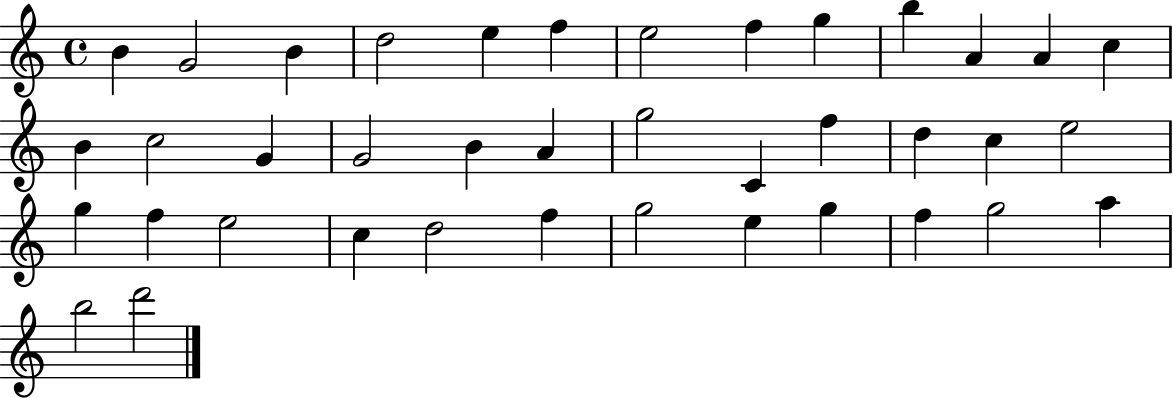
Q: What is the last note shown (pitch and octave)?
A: D6